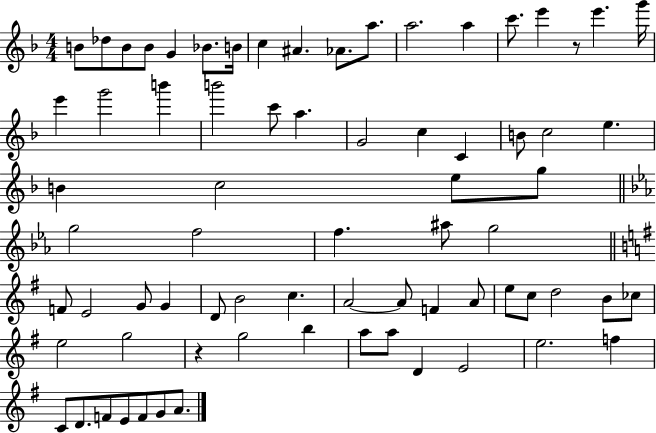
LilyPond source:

{
  \clef treble
  \numericTimeSignature
  \time 4/4
  \key f \major
  b'8 des''8 b'8 b'8 g'4 bes'8. b'16 | c''4 ais'4. aes'8. a''8. | a''2. a''4 | c'''8. e'''4 r8 e'''4. g'''16 | \break e'''4 g'''2 b'''4 | b'''2 c'''8 a''4. | g'2 c''4 c'4 | b'8 c''2 e''4. | \break b'4 c''2 e''8 g''8 | \bar "||" \break \key ees \major g''2 f''2 | f''4. ais''8 g''2 | \bar "||" \break \key g \major f'8 e'2 g'8 g'4 | d'8 b'2 c''4. | a'2~ a'8 f'4 a'8 | e''8 c''8 d''2 b'8 ces''8 | \break e''2 g''2 | r4 g''2 b''4 | a''8 a''8 d'4 e'2 | e''2. f''4 | \break c'8 d'8. f'8 e'8 f'8 g'8 a'8. | \bar "|."
}